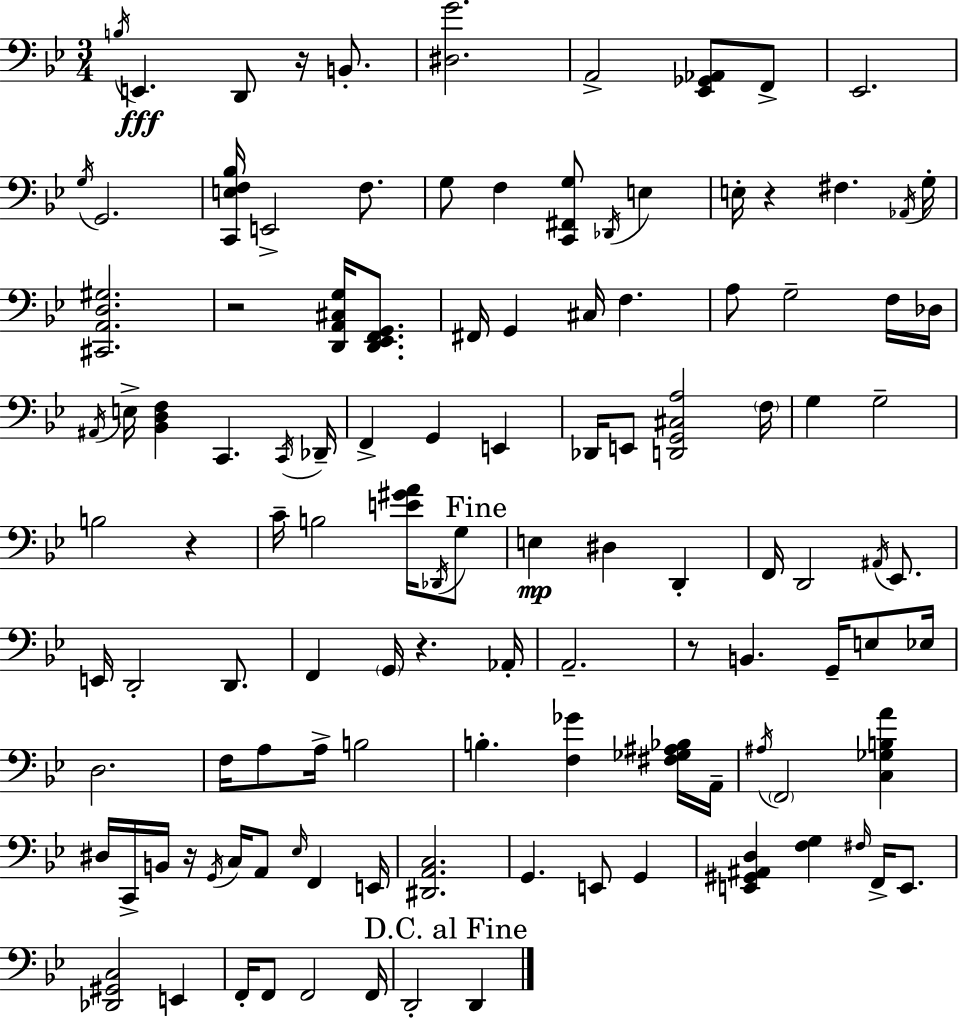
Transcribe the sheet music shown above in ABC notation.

X:1
T:
M:3/4
L:1/8
K:Bb clef=bass
{/=B,/2} !fff!=E,,3 D,, z/2 .=B,,3/2 | [^D,G]6 | !accent!A,,4 [E,,_G,,_A,,] !accent!F,, | E,,6 |
{/G,/2} G,,6 | [C,,=E,F,B,]/2 !accent!=E,,4 F,3/2 | G, F,2 [C,,^F,,G,] {/_D,,/2} =E,2 | .=E,/2 z2 ^F,3 {/_A,,/2} .G,/2 |
[^C,,A,,D,^G,]6 | z4 [D,,A,,^C,G,]/2 [D,,E,,F,,G,,]3/2 | ^F,,/2 G,,2 ^C,/2 =F,3 | A, !tenuto!G,4 F,/2 _D,/2 |
{/^A,,/2} !accent!=E,/2 [B,,D,F,]2 C,,3 {/C,,/2} !tenuto!_D,,/2 | !accent!F,,2 G,,2 =E,,2 | _D,,/2 =E,, [=D,,G,,^C,A,]4 F,/2 | G,2 !tenuto!G,4 |
=B,4 z2 | !tenuto!C/2 =B,4 [=E^GA]/2 {/_D,,/2} =G, "^Fine"| !mp!=E,2 ^D,2 .=D,,2 | F,,/2 D,,4 {/^A,,/2} E,,3/2 |
=E,,/2 .D,,4 D,,3/2 | F,,2 G,,/2 z3 ._A,,/2 | !tenuto!A,,6 | z =B,,3 !tenuto!G,,/2 =E, _E,/2 |
D,6 | F,/2 A, !accent!A,/2 =B,4 | .=B,3 [F,_G]2 [^F,_G,^A,_B,]/2 !tenuto!=A,,/2 | {/^A,/2} F,,4 [C,_G,=B,=A]2 |
^D,/2 !accent!C,,/2 =B,,/2 z/2 {/G,,/2} C,/2 A,, {E,/2} F,,2 =E,,/2 | [^D,,A,,C,]6 | G,,3 =E,, G,,2 | [=E,,^G,,^A,,D,]2 [F,=G,]2 {^F,/2} !accent!=F,,/2 =E,,3/2 |
[_D,,^G,,C,]4 =E,,2 | .F,,/2 F,, F,,4 F,,/2 | .D,,4 D,,2 "^D.C. al Fine"|]